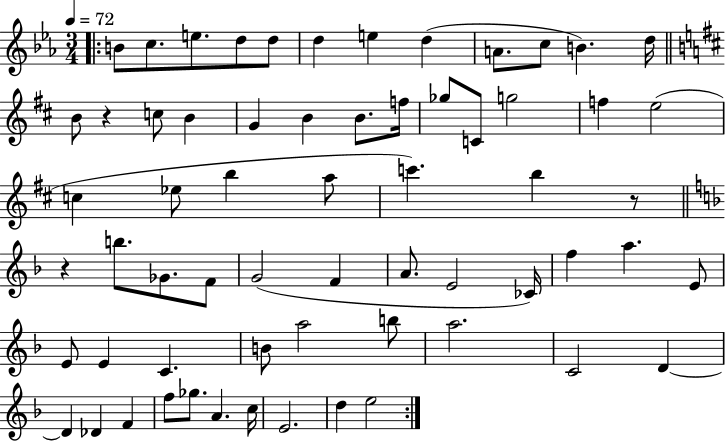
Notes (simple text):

B4/e C5/e. E5/e. D5/e D5/e D5/q E5/q D5/q A4/e. C5/e B4/q. D5/s B4/e R/q C5/e B4/q G4/q B4/q B4/e. F5/s Gb5/e C4/e G5/h F5/q E5/h C5/q Eb5/e B5/q A5/e C6/q. B5/q R/e R/q B5/e. Gb4/e. F4/e G4/h F4/q A4/e. E4/h Cb4/s F5/q A5/q. E4/e E4/e E4/q C4/q. B4/e A5/h B5/e A5/h. C4/h D4/q D4/q Db4/q F4/q F5/e Gb5/e. A4/q. C5/s E4/h. D5/q E5/h